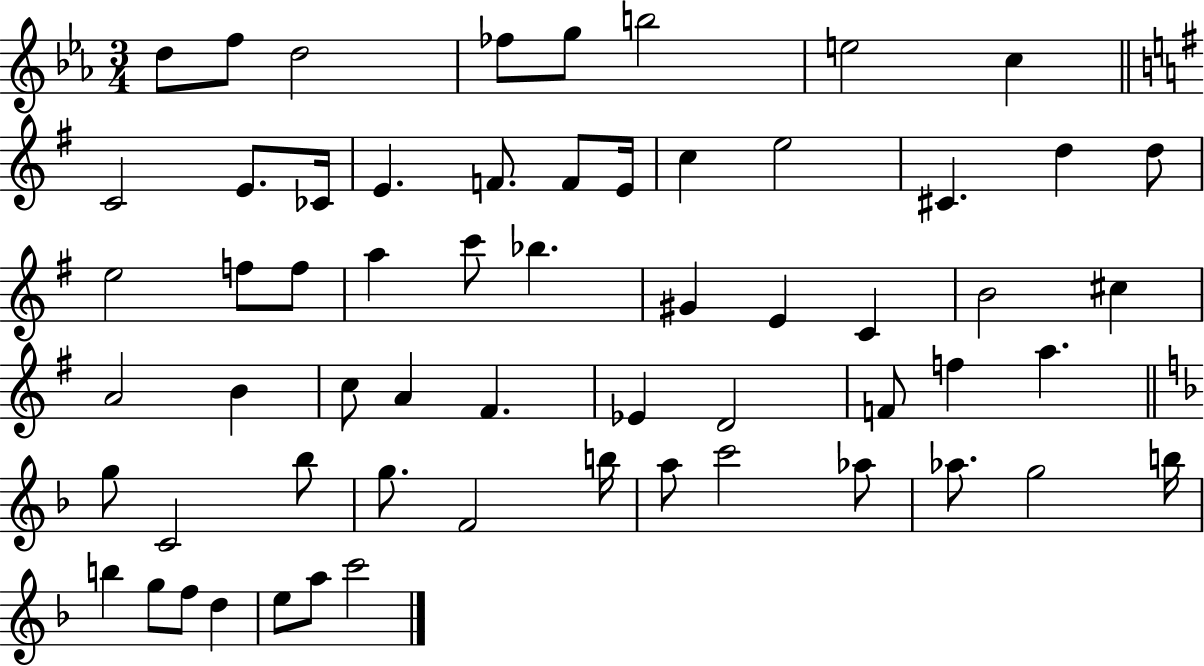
D5/e F5/e D5/h Fb5/e G5/e B5/h E5/h C5/q C4/h E4/e. Cb4/s E4/q. F4/e. F4/e E4/s C5/q E5/h C#4/q. D5/q D5/e E5/h F5/e F5/e A5/q C6/e Bb5/q. G#4/q E4/q C4/q B4/h C#5/q A4/h B4/q C5/e A4/q F#4/q. Eb4/q D4/h F4/e F5/q A5/q. G5/e C4/h Bb5/e G5/e. F4/h B5/s A5/e C6/h Ab5/e Ab5/e. G5/h B5/s B5/q G5/e F5/e D5/q E5/e A5/e C6/h